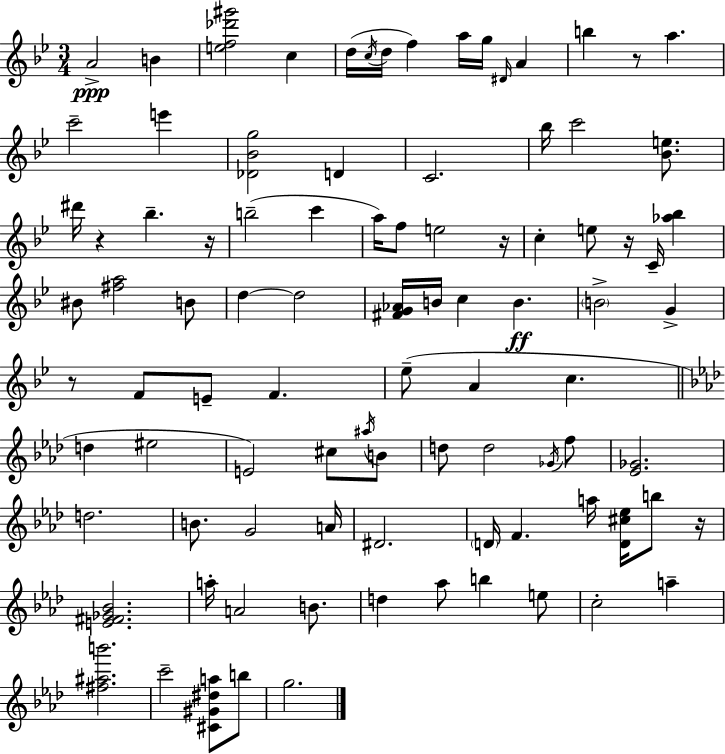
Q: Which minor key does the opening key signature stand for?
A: G minor